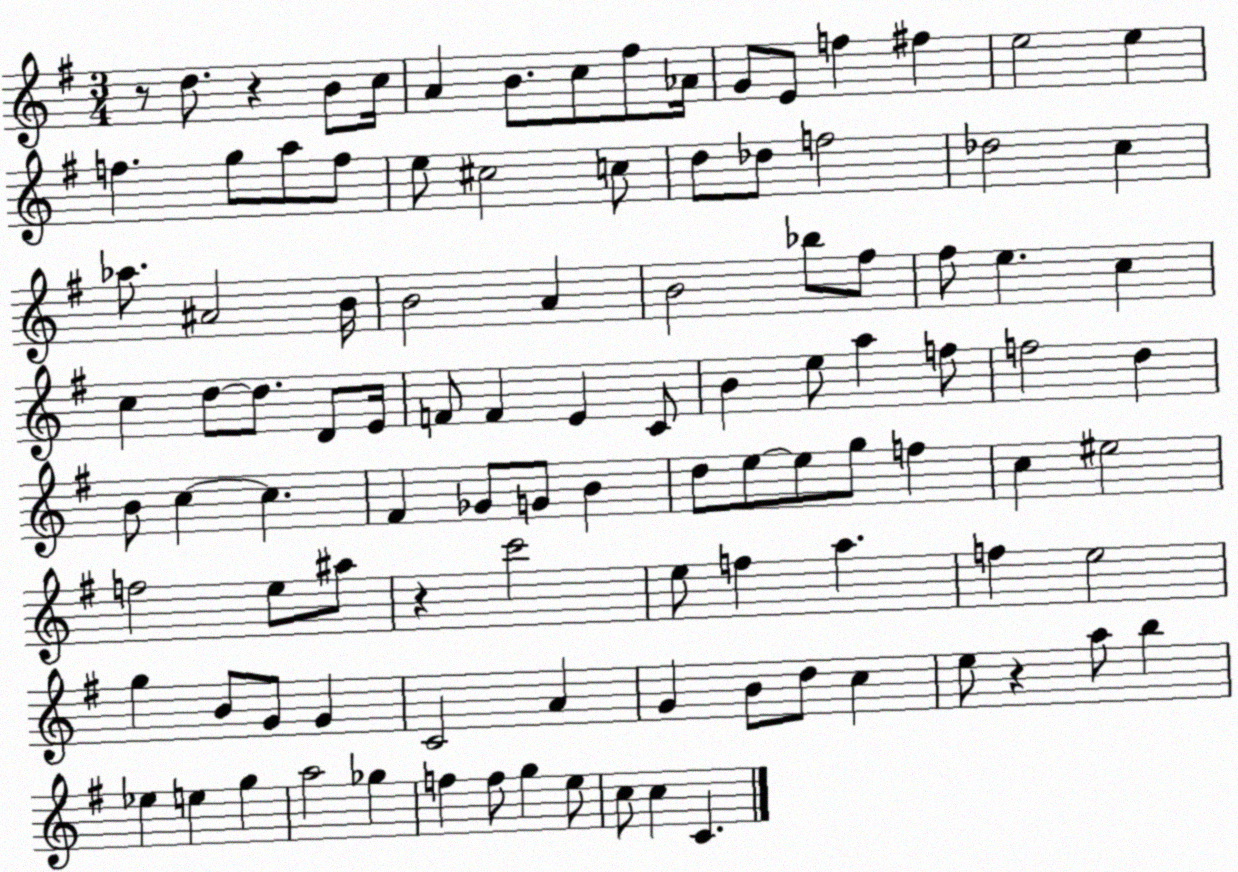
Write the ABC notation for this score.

X:1
T:
M:3/4
L:1/8
K:G
z d3/2 z2 B c/2 | A2 B3/2 c f _A/2 | G E =f2 ^f2 | e4 e2 |
=f3 g a =f | e ^c4 =c | d _d =f4 | _d4 c2 |
_a3/2 ^A4 B/2 | B4 A2 | B4 _b f | f e3 c2 |
c2 d- d3/2 D E/2 | =F =F2 E2 C | B2 e a2 =f | =f4 d2 |
B c2- c3 | F2 _G =G B2 | d e- e g =f2 | c2 ^e4 |
=f4 e ^a | z2 c'4 | e =f2 a3 | =f2 e4 |
g2 B G G2 | C4 A2 | G2 B d c2 | e z2 a b2 |
_e2 =e2 g2 | a4 _g2 | =f2 =f g2 e | c c2 C3 |]